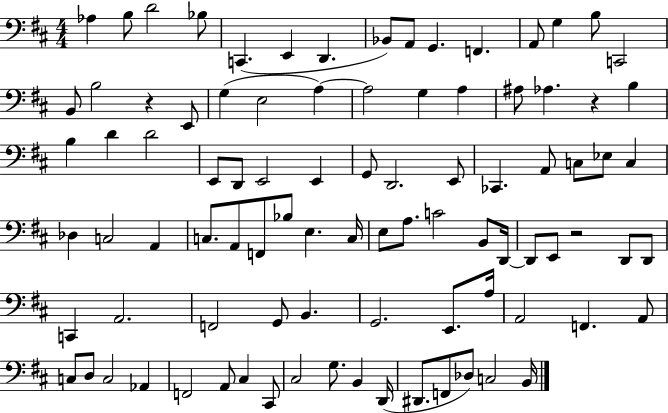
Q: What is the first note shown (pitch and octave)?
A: Ab3